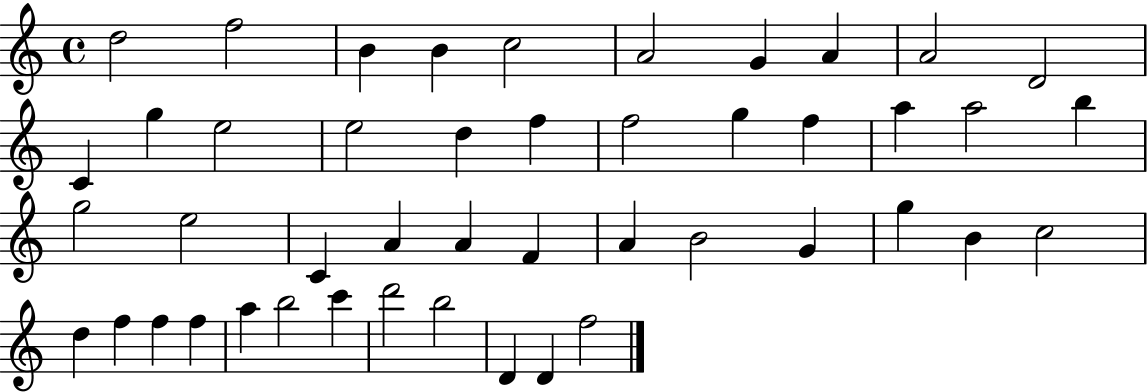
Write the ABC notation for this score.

X:1
T:
M:C
L:1/8
K:C
d4 f4 | B2 B2 c4 | A4 G2 A2 | A4 D4 |
C2 g2 e4 | e4 d2 f2 | f4 g2 f2 | a2 a4 b2 |
g4 e4 | C2 A2 A2 F2 | A2 B4 G2 | g2 B2 c4 |
d2 f2 f2 f2 | a2 b4 c'2 | d'4 b4 | D2 D2 f4 |]